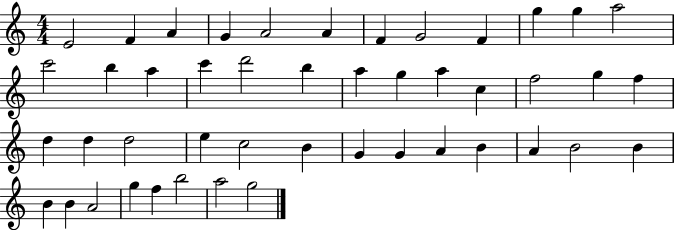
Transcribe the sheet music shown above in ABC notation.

X:1
T:
M:4/4
L:1/8
K:C
E4 F2 A2 | G2 A4 A2 | F2 G4 F2 | g2 g2 a4 |
c'4 b2 a2 | c'2 d'4 b2 | a2 g2 a2 c2 | f4 g2 f2 |
d2 d2 d4 | e2 c4 B2 | G2 G2 A2 B2 | A2 B4 B2 |
B2 B2 A4 | g2 f2 b4 | a4 g4 |]